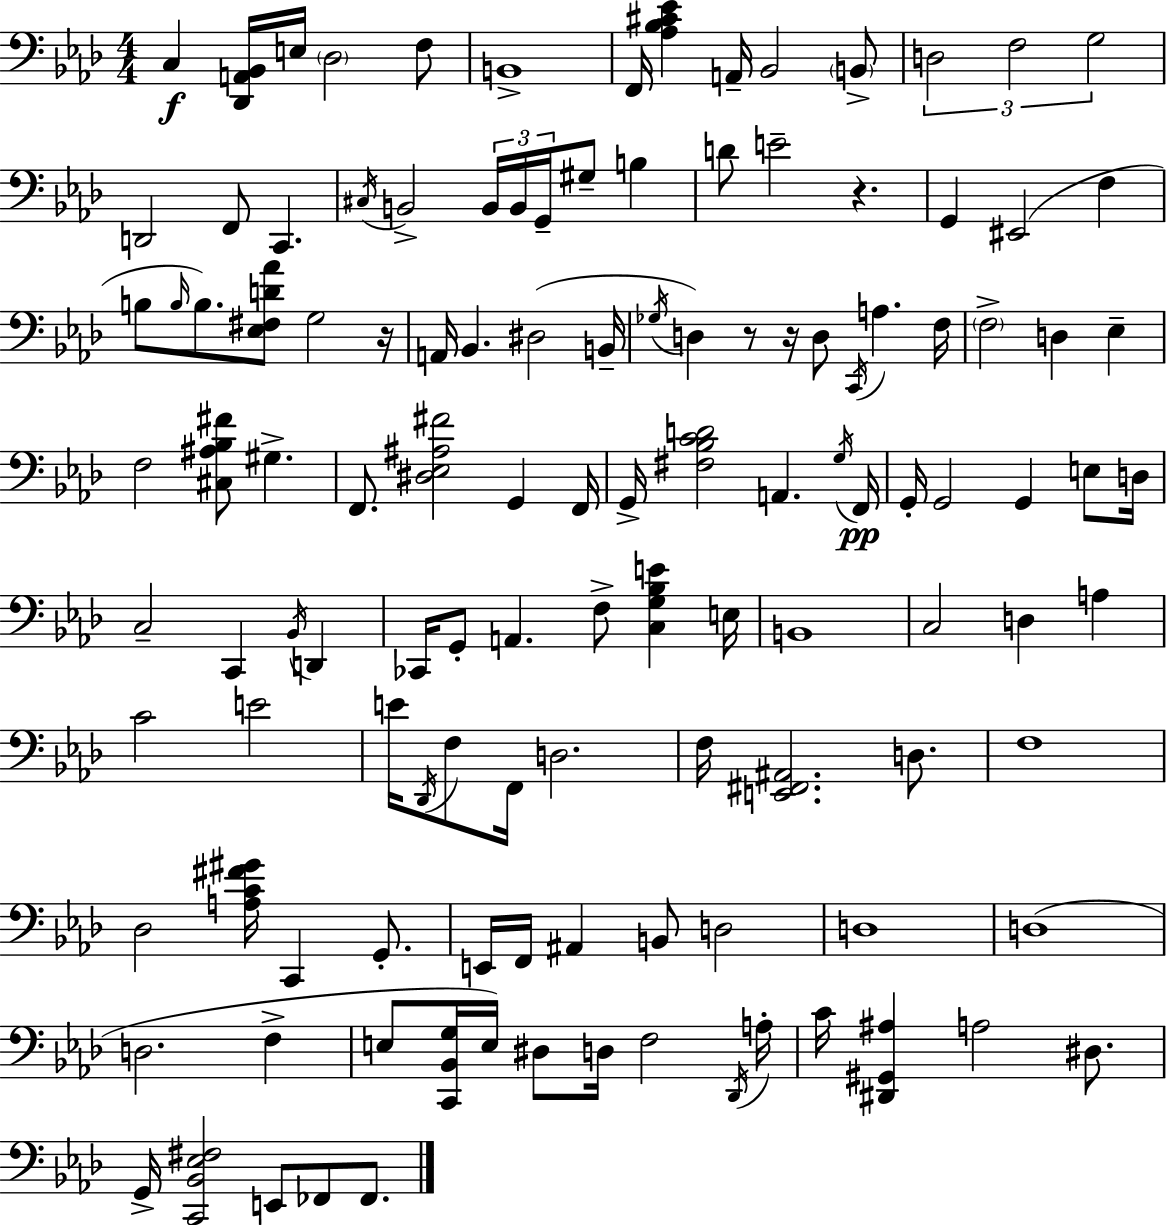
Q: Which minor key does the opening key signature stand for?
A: F minor